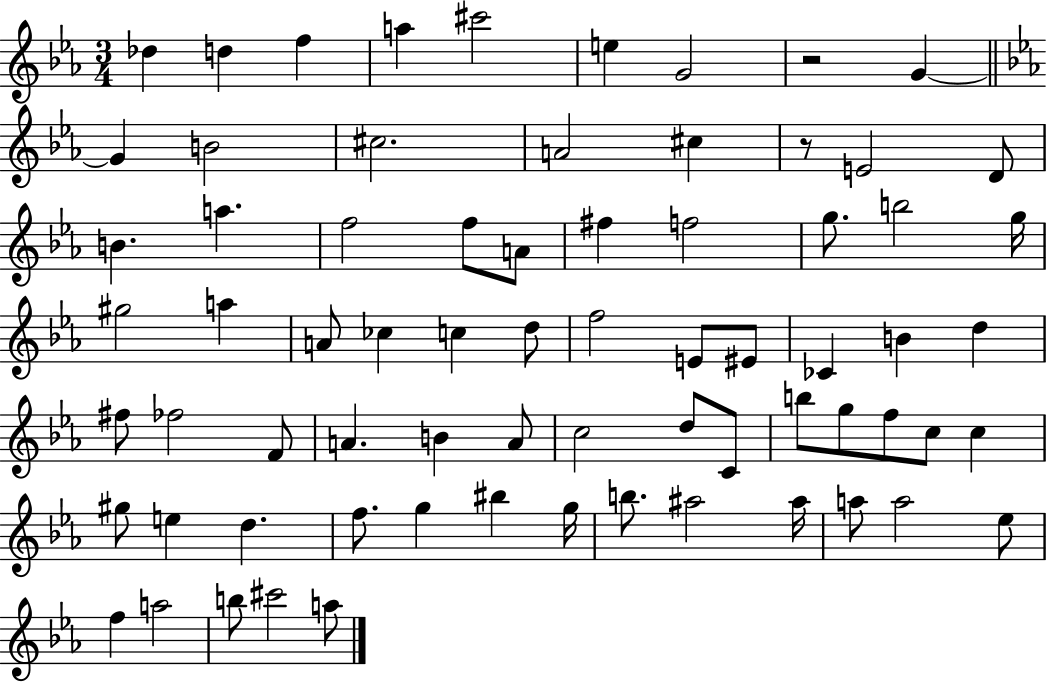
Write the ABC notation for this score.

X:1
T:
M:3/4
L:1/8
K:Eb
_d2 =d2 f2 | =a2 ^c'4 | =e2 G4 | z4 G2- ||
K:Eb
G2 =B4 | ^c6 | =A4 ^c2 | z =E4 D |
=B3 =a3 | f4 f =A | ^f2 =f4 | g3/2 =b4 g/2 |
^g4 =a2 | =A _c2 =c2 d | f4 =E ^E | _C2 =B2 d2 |
^f _f4 =F | =A3 =B2 =A | c4 d C | =b g f c c2 |
^g =e2 d3 | f3/2 g2 ^b2 g/2 | =b3/2 ^a4 ^a/2 | =a =a4 e |
f2 =a4 | =b ^c'4 =a |]